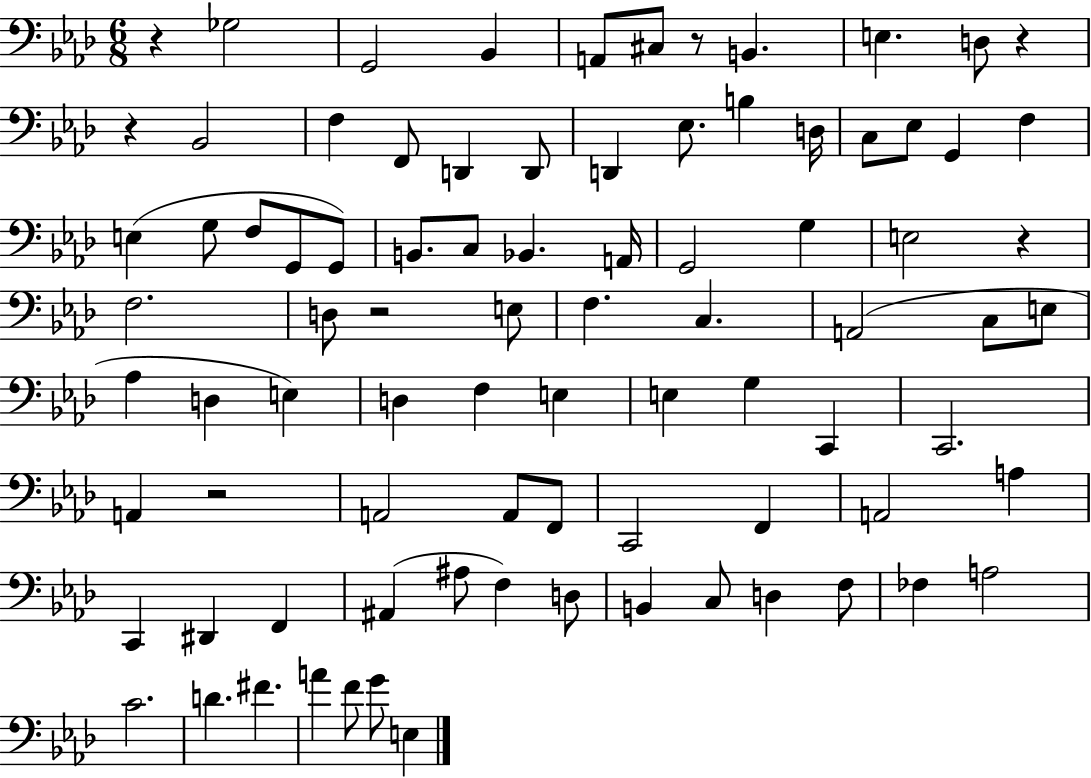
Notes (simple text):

R/q Gb3/h G2/h Bb2/q A2/e C#3/e R/e B2/q. E3/q. D3/e R/q R/q Bb2/h F3/q F2/e D2/q D2/e D2/q Eb3/e. B3/q D3/s C3/e Eb3/e G2/q F3/q E3/q G3/e F3/e G2/e G2/e B2/e. C3/e Bb2/q. A2/s G2/h G3/q E3/h R/q F3/h. D3/e R/h E3/e F3/q. C3/q. A2/h C3/e E3/e Ab3/q D3/q E3/q D3/q F3/q E3/q E3/q G3/q C2/q C2/h. A2/q R/h A2/h A2/e F2/e C2/h F2/q A2/h A3/q C2/q D#2/q F2/q A#2/q A#3/e F3/q D3/e B2/q C3/e D3/q F3/e Fb3/q A3/h C4/h. D4/q. F#4/q. A4/q F4/e G4/e E3/q